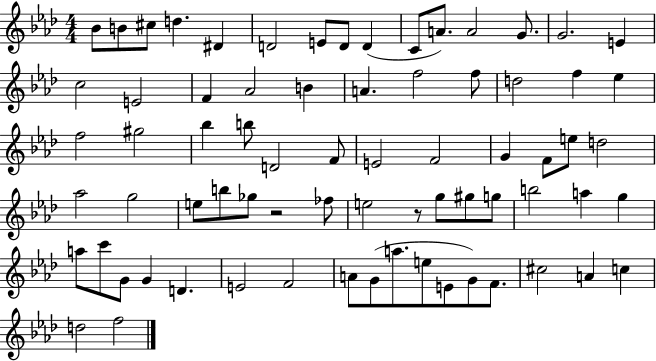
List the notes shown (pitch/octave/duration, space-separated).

Bb4/e B4/e C#5/e D5/q. D#4/q D4/h E4/e D4/e D4/q C4/e A4/e. A4/h G4/e. G4/h. E4/q C5/h E4/h F4/q Ab4/h B4/q A4/q. F5/h F5/e D5/h F5/q Eb5/q F5/h G#5/h Bb5/q B5/e D4/h F4/e E4/h F4/h G4/q F4/e E5/e D5/h Ab5/h G5/h E5/e B5/e Gb5/e R/h Fb5/e E5/h R/e G5/e G#5/e G5/e B5/h A5/q G5/q A5/e C6/e G4/e G4/q D4/q. E4/h F4/h A4/e G4/e A5/e. E5/e E4/e G4/e F4/e. C#5/h A4/q C5/q D5/h F5/h